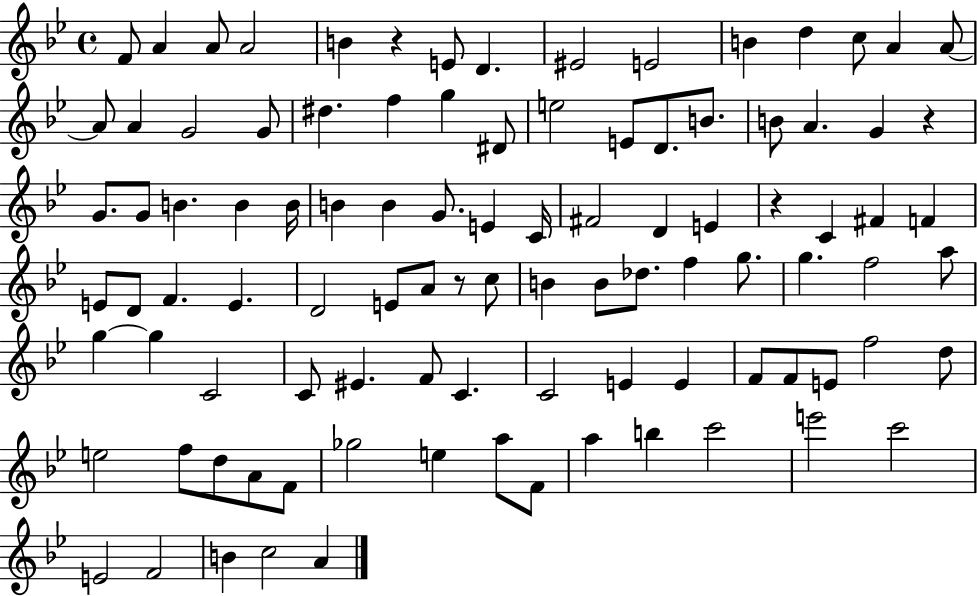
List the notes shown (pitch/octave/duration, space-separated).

F4/e A4/q A4/e A4/h B4/q R/q E4/e D4/q. E#4/h E4/h B4/q D5/q C5/e A4/q A4/e A4/e A4/q G4/h G4/e D#5/q. F5/q G5/q D#4/e E5/h E4/e D4/e. B4/e. B4/e A4/q. G4/q R/q G4/e. G4/e B4/q. B4/q B4/s B4/q B4/q G4/e. E4/q C4/s F#4/h D4/q E4/q R/q C4/q F#4/q F4/q E4/e D4/e F4/q. E4/q. D4/h E4/e A4/e R/e C5/e B4/q B4/e Db5/e. F5/q G5/e. G5/q. F5/h A5/e G5/q G5/q C4/h C4/e E#4/q. F4/e C4/q. C4/h E4/q E4/q F4/e F4/e E4/e F5/h D5/e E5/h F5/e D5/e A4/e F4/e Gb5/h E5/q A5/e F4/e A5/q B5/q C6/h E6/h C6/h E4/h F4/h B4/q C5/h A4/q